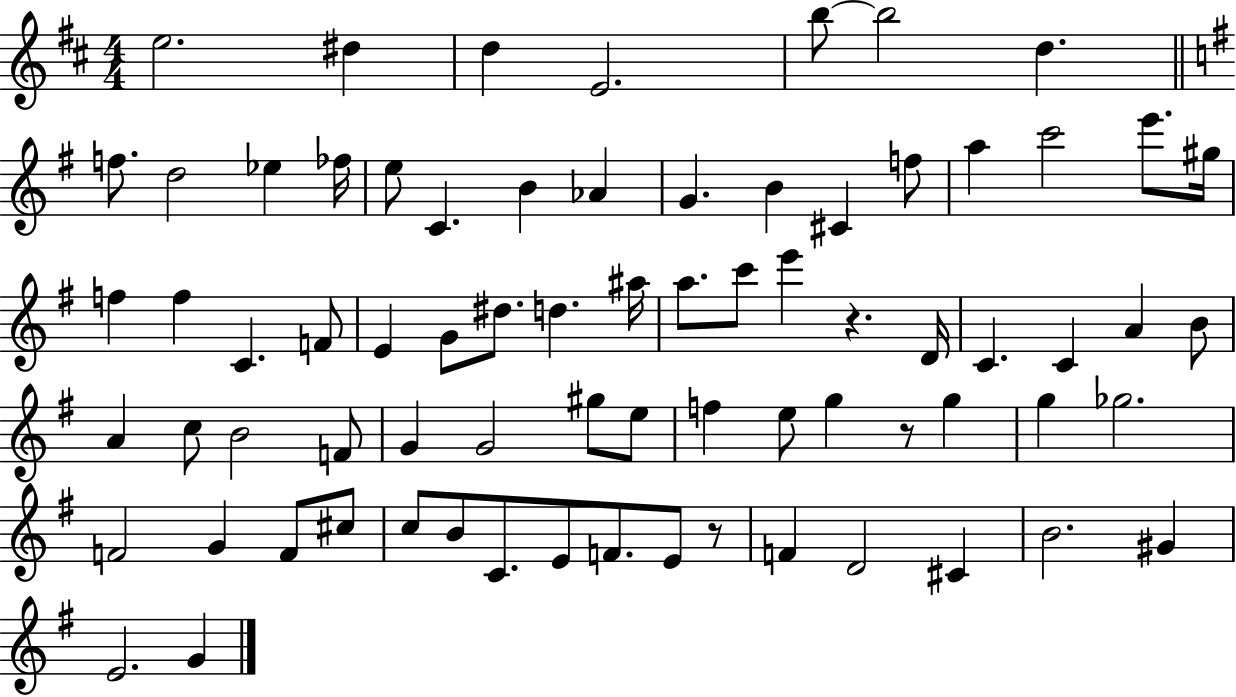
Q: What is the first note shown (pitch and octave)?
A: E5